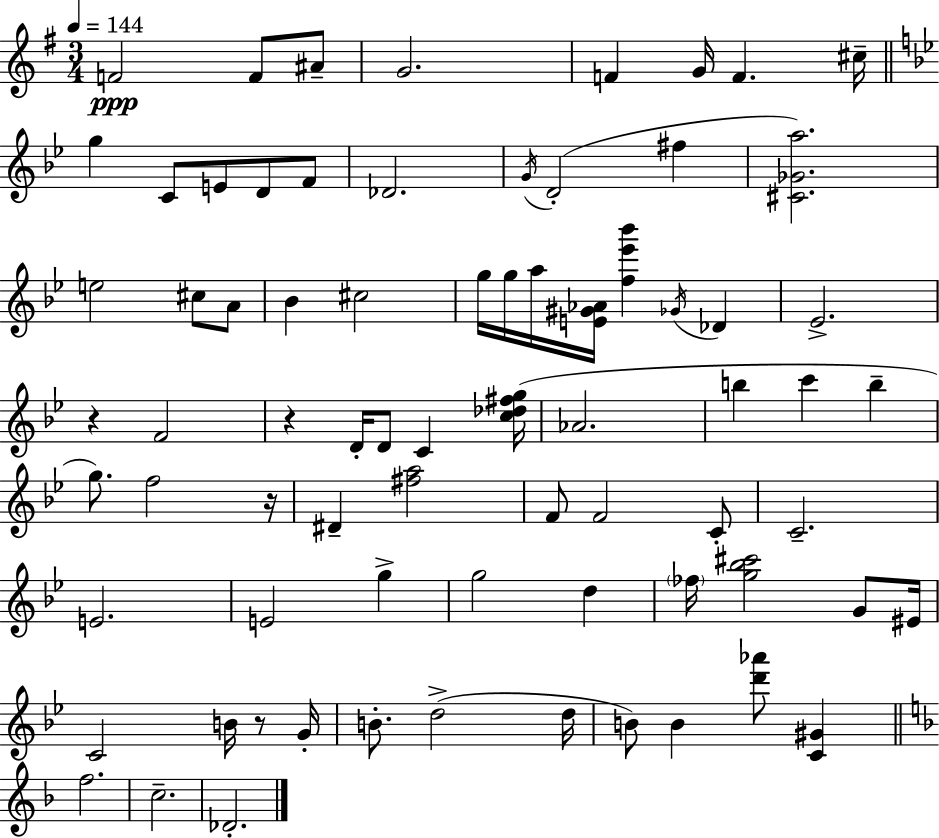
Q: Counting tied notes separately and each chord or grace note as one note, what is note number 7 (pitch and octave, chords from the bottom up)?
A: F4